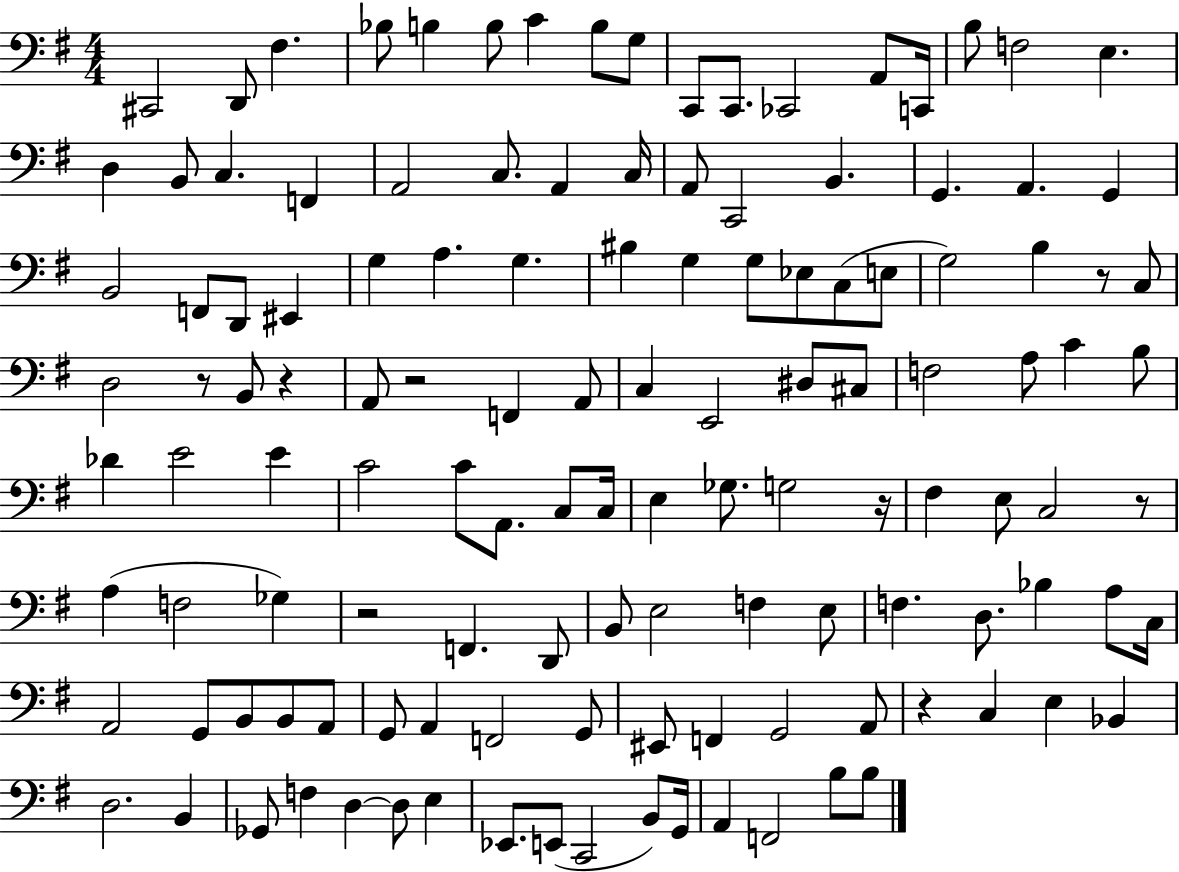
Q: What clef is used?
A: bass